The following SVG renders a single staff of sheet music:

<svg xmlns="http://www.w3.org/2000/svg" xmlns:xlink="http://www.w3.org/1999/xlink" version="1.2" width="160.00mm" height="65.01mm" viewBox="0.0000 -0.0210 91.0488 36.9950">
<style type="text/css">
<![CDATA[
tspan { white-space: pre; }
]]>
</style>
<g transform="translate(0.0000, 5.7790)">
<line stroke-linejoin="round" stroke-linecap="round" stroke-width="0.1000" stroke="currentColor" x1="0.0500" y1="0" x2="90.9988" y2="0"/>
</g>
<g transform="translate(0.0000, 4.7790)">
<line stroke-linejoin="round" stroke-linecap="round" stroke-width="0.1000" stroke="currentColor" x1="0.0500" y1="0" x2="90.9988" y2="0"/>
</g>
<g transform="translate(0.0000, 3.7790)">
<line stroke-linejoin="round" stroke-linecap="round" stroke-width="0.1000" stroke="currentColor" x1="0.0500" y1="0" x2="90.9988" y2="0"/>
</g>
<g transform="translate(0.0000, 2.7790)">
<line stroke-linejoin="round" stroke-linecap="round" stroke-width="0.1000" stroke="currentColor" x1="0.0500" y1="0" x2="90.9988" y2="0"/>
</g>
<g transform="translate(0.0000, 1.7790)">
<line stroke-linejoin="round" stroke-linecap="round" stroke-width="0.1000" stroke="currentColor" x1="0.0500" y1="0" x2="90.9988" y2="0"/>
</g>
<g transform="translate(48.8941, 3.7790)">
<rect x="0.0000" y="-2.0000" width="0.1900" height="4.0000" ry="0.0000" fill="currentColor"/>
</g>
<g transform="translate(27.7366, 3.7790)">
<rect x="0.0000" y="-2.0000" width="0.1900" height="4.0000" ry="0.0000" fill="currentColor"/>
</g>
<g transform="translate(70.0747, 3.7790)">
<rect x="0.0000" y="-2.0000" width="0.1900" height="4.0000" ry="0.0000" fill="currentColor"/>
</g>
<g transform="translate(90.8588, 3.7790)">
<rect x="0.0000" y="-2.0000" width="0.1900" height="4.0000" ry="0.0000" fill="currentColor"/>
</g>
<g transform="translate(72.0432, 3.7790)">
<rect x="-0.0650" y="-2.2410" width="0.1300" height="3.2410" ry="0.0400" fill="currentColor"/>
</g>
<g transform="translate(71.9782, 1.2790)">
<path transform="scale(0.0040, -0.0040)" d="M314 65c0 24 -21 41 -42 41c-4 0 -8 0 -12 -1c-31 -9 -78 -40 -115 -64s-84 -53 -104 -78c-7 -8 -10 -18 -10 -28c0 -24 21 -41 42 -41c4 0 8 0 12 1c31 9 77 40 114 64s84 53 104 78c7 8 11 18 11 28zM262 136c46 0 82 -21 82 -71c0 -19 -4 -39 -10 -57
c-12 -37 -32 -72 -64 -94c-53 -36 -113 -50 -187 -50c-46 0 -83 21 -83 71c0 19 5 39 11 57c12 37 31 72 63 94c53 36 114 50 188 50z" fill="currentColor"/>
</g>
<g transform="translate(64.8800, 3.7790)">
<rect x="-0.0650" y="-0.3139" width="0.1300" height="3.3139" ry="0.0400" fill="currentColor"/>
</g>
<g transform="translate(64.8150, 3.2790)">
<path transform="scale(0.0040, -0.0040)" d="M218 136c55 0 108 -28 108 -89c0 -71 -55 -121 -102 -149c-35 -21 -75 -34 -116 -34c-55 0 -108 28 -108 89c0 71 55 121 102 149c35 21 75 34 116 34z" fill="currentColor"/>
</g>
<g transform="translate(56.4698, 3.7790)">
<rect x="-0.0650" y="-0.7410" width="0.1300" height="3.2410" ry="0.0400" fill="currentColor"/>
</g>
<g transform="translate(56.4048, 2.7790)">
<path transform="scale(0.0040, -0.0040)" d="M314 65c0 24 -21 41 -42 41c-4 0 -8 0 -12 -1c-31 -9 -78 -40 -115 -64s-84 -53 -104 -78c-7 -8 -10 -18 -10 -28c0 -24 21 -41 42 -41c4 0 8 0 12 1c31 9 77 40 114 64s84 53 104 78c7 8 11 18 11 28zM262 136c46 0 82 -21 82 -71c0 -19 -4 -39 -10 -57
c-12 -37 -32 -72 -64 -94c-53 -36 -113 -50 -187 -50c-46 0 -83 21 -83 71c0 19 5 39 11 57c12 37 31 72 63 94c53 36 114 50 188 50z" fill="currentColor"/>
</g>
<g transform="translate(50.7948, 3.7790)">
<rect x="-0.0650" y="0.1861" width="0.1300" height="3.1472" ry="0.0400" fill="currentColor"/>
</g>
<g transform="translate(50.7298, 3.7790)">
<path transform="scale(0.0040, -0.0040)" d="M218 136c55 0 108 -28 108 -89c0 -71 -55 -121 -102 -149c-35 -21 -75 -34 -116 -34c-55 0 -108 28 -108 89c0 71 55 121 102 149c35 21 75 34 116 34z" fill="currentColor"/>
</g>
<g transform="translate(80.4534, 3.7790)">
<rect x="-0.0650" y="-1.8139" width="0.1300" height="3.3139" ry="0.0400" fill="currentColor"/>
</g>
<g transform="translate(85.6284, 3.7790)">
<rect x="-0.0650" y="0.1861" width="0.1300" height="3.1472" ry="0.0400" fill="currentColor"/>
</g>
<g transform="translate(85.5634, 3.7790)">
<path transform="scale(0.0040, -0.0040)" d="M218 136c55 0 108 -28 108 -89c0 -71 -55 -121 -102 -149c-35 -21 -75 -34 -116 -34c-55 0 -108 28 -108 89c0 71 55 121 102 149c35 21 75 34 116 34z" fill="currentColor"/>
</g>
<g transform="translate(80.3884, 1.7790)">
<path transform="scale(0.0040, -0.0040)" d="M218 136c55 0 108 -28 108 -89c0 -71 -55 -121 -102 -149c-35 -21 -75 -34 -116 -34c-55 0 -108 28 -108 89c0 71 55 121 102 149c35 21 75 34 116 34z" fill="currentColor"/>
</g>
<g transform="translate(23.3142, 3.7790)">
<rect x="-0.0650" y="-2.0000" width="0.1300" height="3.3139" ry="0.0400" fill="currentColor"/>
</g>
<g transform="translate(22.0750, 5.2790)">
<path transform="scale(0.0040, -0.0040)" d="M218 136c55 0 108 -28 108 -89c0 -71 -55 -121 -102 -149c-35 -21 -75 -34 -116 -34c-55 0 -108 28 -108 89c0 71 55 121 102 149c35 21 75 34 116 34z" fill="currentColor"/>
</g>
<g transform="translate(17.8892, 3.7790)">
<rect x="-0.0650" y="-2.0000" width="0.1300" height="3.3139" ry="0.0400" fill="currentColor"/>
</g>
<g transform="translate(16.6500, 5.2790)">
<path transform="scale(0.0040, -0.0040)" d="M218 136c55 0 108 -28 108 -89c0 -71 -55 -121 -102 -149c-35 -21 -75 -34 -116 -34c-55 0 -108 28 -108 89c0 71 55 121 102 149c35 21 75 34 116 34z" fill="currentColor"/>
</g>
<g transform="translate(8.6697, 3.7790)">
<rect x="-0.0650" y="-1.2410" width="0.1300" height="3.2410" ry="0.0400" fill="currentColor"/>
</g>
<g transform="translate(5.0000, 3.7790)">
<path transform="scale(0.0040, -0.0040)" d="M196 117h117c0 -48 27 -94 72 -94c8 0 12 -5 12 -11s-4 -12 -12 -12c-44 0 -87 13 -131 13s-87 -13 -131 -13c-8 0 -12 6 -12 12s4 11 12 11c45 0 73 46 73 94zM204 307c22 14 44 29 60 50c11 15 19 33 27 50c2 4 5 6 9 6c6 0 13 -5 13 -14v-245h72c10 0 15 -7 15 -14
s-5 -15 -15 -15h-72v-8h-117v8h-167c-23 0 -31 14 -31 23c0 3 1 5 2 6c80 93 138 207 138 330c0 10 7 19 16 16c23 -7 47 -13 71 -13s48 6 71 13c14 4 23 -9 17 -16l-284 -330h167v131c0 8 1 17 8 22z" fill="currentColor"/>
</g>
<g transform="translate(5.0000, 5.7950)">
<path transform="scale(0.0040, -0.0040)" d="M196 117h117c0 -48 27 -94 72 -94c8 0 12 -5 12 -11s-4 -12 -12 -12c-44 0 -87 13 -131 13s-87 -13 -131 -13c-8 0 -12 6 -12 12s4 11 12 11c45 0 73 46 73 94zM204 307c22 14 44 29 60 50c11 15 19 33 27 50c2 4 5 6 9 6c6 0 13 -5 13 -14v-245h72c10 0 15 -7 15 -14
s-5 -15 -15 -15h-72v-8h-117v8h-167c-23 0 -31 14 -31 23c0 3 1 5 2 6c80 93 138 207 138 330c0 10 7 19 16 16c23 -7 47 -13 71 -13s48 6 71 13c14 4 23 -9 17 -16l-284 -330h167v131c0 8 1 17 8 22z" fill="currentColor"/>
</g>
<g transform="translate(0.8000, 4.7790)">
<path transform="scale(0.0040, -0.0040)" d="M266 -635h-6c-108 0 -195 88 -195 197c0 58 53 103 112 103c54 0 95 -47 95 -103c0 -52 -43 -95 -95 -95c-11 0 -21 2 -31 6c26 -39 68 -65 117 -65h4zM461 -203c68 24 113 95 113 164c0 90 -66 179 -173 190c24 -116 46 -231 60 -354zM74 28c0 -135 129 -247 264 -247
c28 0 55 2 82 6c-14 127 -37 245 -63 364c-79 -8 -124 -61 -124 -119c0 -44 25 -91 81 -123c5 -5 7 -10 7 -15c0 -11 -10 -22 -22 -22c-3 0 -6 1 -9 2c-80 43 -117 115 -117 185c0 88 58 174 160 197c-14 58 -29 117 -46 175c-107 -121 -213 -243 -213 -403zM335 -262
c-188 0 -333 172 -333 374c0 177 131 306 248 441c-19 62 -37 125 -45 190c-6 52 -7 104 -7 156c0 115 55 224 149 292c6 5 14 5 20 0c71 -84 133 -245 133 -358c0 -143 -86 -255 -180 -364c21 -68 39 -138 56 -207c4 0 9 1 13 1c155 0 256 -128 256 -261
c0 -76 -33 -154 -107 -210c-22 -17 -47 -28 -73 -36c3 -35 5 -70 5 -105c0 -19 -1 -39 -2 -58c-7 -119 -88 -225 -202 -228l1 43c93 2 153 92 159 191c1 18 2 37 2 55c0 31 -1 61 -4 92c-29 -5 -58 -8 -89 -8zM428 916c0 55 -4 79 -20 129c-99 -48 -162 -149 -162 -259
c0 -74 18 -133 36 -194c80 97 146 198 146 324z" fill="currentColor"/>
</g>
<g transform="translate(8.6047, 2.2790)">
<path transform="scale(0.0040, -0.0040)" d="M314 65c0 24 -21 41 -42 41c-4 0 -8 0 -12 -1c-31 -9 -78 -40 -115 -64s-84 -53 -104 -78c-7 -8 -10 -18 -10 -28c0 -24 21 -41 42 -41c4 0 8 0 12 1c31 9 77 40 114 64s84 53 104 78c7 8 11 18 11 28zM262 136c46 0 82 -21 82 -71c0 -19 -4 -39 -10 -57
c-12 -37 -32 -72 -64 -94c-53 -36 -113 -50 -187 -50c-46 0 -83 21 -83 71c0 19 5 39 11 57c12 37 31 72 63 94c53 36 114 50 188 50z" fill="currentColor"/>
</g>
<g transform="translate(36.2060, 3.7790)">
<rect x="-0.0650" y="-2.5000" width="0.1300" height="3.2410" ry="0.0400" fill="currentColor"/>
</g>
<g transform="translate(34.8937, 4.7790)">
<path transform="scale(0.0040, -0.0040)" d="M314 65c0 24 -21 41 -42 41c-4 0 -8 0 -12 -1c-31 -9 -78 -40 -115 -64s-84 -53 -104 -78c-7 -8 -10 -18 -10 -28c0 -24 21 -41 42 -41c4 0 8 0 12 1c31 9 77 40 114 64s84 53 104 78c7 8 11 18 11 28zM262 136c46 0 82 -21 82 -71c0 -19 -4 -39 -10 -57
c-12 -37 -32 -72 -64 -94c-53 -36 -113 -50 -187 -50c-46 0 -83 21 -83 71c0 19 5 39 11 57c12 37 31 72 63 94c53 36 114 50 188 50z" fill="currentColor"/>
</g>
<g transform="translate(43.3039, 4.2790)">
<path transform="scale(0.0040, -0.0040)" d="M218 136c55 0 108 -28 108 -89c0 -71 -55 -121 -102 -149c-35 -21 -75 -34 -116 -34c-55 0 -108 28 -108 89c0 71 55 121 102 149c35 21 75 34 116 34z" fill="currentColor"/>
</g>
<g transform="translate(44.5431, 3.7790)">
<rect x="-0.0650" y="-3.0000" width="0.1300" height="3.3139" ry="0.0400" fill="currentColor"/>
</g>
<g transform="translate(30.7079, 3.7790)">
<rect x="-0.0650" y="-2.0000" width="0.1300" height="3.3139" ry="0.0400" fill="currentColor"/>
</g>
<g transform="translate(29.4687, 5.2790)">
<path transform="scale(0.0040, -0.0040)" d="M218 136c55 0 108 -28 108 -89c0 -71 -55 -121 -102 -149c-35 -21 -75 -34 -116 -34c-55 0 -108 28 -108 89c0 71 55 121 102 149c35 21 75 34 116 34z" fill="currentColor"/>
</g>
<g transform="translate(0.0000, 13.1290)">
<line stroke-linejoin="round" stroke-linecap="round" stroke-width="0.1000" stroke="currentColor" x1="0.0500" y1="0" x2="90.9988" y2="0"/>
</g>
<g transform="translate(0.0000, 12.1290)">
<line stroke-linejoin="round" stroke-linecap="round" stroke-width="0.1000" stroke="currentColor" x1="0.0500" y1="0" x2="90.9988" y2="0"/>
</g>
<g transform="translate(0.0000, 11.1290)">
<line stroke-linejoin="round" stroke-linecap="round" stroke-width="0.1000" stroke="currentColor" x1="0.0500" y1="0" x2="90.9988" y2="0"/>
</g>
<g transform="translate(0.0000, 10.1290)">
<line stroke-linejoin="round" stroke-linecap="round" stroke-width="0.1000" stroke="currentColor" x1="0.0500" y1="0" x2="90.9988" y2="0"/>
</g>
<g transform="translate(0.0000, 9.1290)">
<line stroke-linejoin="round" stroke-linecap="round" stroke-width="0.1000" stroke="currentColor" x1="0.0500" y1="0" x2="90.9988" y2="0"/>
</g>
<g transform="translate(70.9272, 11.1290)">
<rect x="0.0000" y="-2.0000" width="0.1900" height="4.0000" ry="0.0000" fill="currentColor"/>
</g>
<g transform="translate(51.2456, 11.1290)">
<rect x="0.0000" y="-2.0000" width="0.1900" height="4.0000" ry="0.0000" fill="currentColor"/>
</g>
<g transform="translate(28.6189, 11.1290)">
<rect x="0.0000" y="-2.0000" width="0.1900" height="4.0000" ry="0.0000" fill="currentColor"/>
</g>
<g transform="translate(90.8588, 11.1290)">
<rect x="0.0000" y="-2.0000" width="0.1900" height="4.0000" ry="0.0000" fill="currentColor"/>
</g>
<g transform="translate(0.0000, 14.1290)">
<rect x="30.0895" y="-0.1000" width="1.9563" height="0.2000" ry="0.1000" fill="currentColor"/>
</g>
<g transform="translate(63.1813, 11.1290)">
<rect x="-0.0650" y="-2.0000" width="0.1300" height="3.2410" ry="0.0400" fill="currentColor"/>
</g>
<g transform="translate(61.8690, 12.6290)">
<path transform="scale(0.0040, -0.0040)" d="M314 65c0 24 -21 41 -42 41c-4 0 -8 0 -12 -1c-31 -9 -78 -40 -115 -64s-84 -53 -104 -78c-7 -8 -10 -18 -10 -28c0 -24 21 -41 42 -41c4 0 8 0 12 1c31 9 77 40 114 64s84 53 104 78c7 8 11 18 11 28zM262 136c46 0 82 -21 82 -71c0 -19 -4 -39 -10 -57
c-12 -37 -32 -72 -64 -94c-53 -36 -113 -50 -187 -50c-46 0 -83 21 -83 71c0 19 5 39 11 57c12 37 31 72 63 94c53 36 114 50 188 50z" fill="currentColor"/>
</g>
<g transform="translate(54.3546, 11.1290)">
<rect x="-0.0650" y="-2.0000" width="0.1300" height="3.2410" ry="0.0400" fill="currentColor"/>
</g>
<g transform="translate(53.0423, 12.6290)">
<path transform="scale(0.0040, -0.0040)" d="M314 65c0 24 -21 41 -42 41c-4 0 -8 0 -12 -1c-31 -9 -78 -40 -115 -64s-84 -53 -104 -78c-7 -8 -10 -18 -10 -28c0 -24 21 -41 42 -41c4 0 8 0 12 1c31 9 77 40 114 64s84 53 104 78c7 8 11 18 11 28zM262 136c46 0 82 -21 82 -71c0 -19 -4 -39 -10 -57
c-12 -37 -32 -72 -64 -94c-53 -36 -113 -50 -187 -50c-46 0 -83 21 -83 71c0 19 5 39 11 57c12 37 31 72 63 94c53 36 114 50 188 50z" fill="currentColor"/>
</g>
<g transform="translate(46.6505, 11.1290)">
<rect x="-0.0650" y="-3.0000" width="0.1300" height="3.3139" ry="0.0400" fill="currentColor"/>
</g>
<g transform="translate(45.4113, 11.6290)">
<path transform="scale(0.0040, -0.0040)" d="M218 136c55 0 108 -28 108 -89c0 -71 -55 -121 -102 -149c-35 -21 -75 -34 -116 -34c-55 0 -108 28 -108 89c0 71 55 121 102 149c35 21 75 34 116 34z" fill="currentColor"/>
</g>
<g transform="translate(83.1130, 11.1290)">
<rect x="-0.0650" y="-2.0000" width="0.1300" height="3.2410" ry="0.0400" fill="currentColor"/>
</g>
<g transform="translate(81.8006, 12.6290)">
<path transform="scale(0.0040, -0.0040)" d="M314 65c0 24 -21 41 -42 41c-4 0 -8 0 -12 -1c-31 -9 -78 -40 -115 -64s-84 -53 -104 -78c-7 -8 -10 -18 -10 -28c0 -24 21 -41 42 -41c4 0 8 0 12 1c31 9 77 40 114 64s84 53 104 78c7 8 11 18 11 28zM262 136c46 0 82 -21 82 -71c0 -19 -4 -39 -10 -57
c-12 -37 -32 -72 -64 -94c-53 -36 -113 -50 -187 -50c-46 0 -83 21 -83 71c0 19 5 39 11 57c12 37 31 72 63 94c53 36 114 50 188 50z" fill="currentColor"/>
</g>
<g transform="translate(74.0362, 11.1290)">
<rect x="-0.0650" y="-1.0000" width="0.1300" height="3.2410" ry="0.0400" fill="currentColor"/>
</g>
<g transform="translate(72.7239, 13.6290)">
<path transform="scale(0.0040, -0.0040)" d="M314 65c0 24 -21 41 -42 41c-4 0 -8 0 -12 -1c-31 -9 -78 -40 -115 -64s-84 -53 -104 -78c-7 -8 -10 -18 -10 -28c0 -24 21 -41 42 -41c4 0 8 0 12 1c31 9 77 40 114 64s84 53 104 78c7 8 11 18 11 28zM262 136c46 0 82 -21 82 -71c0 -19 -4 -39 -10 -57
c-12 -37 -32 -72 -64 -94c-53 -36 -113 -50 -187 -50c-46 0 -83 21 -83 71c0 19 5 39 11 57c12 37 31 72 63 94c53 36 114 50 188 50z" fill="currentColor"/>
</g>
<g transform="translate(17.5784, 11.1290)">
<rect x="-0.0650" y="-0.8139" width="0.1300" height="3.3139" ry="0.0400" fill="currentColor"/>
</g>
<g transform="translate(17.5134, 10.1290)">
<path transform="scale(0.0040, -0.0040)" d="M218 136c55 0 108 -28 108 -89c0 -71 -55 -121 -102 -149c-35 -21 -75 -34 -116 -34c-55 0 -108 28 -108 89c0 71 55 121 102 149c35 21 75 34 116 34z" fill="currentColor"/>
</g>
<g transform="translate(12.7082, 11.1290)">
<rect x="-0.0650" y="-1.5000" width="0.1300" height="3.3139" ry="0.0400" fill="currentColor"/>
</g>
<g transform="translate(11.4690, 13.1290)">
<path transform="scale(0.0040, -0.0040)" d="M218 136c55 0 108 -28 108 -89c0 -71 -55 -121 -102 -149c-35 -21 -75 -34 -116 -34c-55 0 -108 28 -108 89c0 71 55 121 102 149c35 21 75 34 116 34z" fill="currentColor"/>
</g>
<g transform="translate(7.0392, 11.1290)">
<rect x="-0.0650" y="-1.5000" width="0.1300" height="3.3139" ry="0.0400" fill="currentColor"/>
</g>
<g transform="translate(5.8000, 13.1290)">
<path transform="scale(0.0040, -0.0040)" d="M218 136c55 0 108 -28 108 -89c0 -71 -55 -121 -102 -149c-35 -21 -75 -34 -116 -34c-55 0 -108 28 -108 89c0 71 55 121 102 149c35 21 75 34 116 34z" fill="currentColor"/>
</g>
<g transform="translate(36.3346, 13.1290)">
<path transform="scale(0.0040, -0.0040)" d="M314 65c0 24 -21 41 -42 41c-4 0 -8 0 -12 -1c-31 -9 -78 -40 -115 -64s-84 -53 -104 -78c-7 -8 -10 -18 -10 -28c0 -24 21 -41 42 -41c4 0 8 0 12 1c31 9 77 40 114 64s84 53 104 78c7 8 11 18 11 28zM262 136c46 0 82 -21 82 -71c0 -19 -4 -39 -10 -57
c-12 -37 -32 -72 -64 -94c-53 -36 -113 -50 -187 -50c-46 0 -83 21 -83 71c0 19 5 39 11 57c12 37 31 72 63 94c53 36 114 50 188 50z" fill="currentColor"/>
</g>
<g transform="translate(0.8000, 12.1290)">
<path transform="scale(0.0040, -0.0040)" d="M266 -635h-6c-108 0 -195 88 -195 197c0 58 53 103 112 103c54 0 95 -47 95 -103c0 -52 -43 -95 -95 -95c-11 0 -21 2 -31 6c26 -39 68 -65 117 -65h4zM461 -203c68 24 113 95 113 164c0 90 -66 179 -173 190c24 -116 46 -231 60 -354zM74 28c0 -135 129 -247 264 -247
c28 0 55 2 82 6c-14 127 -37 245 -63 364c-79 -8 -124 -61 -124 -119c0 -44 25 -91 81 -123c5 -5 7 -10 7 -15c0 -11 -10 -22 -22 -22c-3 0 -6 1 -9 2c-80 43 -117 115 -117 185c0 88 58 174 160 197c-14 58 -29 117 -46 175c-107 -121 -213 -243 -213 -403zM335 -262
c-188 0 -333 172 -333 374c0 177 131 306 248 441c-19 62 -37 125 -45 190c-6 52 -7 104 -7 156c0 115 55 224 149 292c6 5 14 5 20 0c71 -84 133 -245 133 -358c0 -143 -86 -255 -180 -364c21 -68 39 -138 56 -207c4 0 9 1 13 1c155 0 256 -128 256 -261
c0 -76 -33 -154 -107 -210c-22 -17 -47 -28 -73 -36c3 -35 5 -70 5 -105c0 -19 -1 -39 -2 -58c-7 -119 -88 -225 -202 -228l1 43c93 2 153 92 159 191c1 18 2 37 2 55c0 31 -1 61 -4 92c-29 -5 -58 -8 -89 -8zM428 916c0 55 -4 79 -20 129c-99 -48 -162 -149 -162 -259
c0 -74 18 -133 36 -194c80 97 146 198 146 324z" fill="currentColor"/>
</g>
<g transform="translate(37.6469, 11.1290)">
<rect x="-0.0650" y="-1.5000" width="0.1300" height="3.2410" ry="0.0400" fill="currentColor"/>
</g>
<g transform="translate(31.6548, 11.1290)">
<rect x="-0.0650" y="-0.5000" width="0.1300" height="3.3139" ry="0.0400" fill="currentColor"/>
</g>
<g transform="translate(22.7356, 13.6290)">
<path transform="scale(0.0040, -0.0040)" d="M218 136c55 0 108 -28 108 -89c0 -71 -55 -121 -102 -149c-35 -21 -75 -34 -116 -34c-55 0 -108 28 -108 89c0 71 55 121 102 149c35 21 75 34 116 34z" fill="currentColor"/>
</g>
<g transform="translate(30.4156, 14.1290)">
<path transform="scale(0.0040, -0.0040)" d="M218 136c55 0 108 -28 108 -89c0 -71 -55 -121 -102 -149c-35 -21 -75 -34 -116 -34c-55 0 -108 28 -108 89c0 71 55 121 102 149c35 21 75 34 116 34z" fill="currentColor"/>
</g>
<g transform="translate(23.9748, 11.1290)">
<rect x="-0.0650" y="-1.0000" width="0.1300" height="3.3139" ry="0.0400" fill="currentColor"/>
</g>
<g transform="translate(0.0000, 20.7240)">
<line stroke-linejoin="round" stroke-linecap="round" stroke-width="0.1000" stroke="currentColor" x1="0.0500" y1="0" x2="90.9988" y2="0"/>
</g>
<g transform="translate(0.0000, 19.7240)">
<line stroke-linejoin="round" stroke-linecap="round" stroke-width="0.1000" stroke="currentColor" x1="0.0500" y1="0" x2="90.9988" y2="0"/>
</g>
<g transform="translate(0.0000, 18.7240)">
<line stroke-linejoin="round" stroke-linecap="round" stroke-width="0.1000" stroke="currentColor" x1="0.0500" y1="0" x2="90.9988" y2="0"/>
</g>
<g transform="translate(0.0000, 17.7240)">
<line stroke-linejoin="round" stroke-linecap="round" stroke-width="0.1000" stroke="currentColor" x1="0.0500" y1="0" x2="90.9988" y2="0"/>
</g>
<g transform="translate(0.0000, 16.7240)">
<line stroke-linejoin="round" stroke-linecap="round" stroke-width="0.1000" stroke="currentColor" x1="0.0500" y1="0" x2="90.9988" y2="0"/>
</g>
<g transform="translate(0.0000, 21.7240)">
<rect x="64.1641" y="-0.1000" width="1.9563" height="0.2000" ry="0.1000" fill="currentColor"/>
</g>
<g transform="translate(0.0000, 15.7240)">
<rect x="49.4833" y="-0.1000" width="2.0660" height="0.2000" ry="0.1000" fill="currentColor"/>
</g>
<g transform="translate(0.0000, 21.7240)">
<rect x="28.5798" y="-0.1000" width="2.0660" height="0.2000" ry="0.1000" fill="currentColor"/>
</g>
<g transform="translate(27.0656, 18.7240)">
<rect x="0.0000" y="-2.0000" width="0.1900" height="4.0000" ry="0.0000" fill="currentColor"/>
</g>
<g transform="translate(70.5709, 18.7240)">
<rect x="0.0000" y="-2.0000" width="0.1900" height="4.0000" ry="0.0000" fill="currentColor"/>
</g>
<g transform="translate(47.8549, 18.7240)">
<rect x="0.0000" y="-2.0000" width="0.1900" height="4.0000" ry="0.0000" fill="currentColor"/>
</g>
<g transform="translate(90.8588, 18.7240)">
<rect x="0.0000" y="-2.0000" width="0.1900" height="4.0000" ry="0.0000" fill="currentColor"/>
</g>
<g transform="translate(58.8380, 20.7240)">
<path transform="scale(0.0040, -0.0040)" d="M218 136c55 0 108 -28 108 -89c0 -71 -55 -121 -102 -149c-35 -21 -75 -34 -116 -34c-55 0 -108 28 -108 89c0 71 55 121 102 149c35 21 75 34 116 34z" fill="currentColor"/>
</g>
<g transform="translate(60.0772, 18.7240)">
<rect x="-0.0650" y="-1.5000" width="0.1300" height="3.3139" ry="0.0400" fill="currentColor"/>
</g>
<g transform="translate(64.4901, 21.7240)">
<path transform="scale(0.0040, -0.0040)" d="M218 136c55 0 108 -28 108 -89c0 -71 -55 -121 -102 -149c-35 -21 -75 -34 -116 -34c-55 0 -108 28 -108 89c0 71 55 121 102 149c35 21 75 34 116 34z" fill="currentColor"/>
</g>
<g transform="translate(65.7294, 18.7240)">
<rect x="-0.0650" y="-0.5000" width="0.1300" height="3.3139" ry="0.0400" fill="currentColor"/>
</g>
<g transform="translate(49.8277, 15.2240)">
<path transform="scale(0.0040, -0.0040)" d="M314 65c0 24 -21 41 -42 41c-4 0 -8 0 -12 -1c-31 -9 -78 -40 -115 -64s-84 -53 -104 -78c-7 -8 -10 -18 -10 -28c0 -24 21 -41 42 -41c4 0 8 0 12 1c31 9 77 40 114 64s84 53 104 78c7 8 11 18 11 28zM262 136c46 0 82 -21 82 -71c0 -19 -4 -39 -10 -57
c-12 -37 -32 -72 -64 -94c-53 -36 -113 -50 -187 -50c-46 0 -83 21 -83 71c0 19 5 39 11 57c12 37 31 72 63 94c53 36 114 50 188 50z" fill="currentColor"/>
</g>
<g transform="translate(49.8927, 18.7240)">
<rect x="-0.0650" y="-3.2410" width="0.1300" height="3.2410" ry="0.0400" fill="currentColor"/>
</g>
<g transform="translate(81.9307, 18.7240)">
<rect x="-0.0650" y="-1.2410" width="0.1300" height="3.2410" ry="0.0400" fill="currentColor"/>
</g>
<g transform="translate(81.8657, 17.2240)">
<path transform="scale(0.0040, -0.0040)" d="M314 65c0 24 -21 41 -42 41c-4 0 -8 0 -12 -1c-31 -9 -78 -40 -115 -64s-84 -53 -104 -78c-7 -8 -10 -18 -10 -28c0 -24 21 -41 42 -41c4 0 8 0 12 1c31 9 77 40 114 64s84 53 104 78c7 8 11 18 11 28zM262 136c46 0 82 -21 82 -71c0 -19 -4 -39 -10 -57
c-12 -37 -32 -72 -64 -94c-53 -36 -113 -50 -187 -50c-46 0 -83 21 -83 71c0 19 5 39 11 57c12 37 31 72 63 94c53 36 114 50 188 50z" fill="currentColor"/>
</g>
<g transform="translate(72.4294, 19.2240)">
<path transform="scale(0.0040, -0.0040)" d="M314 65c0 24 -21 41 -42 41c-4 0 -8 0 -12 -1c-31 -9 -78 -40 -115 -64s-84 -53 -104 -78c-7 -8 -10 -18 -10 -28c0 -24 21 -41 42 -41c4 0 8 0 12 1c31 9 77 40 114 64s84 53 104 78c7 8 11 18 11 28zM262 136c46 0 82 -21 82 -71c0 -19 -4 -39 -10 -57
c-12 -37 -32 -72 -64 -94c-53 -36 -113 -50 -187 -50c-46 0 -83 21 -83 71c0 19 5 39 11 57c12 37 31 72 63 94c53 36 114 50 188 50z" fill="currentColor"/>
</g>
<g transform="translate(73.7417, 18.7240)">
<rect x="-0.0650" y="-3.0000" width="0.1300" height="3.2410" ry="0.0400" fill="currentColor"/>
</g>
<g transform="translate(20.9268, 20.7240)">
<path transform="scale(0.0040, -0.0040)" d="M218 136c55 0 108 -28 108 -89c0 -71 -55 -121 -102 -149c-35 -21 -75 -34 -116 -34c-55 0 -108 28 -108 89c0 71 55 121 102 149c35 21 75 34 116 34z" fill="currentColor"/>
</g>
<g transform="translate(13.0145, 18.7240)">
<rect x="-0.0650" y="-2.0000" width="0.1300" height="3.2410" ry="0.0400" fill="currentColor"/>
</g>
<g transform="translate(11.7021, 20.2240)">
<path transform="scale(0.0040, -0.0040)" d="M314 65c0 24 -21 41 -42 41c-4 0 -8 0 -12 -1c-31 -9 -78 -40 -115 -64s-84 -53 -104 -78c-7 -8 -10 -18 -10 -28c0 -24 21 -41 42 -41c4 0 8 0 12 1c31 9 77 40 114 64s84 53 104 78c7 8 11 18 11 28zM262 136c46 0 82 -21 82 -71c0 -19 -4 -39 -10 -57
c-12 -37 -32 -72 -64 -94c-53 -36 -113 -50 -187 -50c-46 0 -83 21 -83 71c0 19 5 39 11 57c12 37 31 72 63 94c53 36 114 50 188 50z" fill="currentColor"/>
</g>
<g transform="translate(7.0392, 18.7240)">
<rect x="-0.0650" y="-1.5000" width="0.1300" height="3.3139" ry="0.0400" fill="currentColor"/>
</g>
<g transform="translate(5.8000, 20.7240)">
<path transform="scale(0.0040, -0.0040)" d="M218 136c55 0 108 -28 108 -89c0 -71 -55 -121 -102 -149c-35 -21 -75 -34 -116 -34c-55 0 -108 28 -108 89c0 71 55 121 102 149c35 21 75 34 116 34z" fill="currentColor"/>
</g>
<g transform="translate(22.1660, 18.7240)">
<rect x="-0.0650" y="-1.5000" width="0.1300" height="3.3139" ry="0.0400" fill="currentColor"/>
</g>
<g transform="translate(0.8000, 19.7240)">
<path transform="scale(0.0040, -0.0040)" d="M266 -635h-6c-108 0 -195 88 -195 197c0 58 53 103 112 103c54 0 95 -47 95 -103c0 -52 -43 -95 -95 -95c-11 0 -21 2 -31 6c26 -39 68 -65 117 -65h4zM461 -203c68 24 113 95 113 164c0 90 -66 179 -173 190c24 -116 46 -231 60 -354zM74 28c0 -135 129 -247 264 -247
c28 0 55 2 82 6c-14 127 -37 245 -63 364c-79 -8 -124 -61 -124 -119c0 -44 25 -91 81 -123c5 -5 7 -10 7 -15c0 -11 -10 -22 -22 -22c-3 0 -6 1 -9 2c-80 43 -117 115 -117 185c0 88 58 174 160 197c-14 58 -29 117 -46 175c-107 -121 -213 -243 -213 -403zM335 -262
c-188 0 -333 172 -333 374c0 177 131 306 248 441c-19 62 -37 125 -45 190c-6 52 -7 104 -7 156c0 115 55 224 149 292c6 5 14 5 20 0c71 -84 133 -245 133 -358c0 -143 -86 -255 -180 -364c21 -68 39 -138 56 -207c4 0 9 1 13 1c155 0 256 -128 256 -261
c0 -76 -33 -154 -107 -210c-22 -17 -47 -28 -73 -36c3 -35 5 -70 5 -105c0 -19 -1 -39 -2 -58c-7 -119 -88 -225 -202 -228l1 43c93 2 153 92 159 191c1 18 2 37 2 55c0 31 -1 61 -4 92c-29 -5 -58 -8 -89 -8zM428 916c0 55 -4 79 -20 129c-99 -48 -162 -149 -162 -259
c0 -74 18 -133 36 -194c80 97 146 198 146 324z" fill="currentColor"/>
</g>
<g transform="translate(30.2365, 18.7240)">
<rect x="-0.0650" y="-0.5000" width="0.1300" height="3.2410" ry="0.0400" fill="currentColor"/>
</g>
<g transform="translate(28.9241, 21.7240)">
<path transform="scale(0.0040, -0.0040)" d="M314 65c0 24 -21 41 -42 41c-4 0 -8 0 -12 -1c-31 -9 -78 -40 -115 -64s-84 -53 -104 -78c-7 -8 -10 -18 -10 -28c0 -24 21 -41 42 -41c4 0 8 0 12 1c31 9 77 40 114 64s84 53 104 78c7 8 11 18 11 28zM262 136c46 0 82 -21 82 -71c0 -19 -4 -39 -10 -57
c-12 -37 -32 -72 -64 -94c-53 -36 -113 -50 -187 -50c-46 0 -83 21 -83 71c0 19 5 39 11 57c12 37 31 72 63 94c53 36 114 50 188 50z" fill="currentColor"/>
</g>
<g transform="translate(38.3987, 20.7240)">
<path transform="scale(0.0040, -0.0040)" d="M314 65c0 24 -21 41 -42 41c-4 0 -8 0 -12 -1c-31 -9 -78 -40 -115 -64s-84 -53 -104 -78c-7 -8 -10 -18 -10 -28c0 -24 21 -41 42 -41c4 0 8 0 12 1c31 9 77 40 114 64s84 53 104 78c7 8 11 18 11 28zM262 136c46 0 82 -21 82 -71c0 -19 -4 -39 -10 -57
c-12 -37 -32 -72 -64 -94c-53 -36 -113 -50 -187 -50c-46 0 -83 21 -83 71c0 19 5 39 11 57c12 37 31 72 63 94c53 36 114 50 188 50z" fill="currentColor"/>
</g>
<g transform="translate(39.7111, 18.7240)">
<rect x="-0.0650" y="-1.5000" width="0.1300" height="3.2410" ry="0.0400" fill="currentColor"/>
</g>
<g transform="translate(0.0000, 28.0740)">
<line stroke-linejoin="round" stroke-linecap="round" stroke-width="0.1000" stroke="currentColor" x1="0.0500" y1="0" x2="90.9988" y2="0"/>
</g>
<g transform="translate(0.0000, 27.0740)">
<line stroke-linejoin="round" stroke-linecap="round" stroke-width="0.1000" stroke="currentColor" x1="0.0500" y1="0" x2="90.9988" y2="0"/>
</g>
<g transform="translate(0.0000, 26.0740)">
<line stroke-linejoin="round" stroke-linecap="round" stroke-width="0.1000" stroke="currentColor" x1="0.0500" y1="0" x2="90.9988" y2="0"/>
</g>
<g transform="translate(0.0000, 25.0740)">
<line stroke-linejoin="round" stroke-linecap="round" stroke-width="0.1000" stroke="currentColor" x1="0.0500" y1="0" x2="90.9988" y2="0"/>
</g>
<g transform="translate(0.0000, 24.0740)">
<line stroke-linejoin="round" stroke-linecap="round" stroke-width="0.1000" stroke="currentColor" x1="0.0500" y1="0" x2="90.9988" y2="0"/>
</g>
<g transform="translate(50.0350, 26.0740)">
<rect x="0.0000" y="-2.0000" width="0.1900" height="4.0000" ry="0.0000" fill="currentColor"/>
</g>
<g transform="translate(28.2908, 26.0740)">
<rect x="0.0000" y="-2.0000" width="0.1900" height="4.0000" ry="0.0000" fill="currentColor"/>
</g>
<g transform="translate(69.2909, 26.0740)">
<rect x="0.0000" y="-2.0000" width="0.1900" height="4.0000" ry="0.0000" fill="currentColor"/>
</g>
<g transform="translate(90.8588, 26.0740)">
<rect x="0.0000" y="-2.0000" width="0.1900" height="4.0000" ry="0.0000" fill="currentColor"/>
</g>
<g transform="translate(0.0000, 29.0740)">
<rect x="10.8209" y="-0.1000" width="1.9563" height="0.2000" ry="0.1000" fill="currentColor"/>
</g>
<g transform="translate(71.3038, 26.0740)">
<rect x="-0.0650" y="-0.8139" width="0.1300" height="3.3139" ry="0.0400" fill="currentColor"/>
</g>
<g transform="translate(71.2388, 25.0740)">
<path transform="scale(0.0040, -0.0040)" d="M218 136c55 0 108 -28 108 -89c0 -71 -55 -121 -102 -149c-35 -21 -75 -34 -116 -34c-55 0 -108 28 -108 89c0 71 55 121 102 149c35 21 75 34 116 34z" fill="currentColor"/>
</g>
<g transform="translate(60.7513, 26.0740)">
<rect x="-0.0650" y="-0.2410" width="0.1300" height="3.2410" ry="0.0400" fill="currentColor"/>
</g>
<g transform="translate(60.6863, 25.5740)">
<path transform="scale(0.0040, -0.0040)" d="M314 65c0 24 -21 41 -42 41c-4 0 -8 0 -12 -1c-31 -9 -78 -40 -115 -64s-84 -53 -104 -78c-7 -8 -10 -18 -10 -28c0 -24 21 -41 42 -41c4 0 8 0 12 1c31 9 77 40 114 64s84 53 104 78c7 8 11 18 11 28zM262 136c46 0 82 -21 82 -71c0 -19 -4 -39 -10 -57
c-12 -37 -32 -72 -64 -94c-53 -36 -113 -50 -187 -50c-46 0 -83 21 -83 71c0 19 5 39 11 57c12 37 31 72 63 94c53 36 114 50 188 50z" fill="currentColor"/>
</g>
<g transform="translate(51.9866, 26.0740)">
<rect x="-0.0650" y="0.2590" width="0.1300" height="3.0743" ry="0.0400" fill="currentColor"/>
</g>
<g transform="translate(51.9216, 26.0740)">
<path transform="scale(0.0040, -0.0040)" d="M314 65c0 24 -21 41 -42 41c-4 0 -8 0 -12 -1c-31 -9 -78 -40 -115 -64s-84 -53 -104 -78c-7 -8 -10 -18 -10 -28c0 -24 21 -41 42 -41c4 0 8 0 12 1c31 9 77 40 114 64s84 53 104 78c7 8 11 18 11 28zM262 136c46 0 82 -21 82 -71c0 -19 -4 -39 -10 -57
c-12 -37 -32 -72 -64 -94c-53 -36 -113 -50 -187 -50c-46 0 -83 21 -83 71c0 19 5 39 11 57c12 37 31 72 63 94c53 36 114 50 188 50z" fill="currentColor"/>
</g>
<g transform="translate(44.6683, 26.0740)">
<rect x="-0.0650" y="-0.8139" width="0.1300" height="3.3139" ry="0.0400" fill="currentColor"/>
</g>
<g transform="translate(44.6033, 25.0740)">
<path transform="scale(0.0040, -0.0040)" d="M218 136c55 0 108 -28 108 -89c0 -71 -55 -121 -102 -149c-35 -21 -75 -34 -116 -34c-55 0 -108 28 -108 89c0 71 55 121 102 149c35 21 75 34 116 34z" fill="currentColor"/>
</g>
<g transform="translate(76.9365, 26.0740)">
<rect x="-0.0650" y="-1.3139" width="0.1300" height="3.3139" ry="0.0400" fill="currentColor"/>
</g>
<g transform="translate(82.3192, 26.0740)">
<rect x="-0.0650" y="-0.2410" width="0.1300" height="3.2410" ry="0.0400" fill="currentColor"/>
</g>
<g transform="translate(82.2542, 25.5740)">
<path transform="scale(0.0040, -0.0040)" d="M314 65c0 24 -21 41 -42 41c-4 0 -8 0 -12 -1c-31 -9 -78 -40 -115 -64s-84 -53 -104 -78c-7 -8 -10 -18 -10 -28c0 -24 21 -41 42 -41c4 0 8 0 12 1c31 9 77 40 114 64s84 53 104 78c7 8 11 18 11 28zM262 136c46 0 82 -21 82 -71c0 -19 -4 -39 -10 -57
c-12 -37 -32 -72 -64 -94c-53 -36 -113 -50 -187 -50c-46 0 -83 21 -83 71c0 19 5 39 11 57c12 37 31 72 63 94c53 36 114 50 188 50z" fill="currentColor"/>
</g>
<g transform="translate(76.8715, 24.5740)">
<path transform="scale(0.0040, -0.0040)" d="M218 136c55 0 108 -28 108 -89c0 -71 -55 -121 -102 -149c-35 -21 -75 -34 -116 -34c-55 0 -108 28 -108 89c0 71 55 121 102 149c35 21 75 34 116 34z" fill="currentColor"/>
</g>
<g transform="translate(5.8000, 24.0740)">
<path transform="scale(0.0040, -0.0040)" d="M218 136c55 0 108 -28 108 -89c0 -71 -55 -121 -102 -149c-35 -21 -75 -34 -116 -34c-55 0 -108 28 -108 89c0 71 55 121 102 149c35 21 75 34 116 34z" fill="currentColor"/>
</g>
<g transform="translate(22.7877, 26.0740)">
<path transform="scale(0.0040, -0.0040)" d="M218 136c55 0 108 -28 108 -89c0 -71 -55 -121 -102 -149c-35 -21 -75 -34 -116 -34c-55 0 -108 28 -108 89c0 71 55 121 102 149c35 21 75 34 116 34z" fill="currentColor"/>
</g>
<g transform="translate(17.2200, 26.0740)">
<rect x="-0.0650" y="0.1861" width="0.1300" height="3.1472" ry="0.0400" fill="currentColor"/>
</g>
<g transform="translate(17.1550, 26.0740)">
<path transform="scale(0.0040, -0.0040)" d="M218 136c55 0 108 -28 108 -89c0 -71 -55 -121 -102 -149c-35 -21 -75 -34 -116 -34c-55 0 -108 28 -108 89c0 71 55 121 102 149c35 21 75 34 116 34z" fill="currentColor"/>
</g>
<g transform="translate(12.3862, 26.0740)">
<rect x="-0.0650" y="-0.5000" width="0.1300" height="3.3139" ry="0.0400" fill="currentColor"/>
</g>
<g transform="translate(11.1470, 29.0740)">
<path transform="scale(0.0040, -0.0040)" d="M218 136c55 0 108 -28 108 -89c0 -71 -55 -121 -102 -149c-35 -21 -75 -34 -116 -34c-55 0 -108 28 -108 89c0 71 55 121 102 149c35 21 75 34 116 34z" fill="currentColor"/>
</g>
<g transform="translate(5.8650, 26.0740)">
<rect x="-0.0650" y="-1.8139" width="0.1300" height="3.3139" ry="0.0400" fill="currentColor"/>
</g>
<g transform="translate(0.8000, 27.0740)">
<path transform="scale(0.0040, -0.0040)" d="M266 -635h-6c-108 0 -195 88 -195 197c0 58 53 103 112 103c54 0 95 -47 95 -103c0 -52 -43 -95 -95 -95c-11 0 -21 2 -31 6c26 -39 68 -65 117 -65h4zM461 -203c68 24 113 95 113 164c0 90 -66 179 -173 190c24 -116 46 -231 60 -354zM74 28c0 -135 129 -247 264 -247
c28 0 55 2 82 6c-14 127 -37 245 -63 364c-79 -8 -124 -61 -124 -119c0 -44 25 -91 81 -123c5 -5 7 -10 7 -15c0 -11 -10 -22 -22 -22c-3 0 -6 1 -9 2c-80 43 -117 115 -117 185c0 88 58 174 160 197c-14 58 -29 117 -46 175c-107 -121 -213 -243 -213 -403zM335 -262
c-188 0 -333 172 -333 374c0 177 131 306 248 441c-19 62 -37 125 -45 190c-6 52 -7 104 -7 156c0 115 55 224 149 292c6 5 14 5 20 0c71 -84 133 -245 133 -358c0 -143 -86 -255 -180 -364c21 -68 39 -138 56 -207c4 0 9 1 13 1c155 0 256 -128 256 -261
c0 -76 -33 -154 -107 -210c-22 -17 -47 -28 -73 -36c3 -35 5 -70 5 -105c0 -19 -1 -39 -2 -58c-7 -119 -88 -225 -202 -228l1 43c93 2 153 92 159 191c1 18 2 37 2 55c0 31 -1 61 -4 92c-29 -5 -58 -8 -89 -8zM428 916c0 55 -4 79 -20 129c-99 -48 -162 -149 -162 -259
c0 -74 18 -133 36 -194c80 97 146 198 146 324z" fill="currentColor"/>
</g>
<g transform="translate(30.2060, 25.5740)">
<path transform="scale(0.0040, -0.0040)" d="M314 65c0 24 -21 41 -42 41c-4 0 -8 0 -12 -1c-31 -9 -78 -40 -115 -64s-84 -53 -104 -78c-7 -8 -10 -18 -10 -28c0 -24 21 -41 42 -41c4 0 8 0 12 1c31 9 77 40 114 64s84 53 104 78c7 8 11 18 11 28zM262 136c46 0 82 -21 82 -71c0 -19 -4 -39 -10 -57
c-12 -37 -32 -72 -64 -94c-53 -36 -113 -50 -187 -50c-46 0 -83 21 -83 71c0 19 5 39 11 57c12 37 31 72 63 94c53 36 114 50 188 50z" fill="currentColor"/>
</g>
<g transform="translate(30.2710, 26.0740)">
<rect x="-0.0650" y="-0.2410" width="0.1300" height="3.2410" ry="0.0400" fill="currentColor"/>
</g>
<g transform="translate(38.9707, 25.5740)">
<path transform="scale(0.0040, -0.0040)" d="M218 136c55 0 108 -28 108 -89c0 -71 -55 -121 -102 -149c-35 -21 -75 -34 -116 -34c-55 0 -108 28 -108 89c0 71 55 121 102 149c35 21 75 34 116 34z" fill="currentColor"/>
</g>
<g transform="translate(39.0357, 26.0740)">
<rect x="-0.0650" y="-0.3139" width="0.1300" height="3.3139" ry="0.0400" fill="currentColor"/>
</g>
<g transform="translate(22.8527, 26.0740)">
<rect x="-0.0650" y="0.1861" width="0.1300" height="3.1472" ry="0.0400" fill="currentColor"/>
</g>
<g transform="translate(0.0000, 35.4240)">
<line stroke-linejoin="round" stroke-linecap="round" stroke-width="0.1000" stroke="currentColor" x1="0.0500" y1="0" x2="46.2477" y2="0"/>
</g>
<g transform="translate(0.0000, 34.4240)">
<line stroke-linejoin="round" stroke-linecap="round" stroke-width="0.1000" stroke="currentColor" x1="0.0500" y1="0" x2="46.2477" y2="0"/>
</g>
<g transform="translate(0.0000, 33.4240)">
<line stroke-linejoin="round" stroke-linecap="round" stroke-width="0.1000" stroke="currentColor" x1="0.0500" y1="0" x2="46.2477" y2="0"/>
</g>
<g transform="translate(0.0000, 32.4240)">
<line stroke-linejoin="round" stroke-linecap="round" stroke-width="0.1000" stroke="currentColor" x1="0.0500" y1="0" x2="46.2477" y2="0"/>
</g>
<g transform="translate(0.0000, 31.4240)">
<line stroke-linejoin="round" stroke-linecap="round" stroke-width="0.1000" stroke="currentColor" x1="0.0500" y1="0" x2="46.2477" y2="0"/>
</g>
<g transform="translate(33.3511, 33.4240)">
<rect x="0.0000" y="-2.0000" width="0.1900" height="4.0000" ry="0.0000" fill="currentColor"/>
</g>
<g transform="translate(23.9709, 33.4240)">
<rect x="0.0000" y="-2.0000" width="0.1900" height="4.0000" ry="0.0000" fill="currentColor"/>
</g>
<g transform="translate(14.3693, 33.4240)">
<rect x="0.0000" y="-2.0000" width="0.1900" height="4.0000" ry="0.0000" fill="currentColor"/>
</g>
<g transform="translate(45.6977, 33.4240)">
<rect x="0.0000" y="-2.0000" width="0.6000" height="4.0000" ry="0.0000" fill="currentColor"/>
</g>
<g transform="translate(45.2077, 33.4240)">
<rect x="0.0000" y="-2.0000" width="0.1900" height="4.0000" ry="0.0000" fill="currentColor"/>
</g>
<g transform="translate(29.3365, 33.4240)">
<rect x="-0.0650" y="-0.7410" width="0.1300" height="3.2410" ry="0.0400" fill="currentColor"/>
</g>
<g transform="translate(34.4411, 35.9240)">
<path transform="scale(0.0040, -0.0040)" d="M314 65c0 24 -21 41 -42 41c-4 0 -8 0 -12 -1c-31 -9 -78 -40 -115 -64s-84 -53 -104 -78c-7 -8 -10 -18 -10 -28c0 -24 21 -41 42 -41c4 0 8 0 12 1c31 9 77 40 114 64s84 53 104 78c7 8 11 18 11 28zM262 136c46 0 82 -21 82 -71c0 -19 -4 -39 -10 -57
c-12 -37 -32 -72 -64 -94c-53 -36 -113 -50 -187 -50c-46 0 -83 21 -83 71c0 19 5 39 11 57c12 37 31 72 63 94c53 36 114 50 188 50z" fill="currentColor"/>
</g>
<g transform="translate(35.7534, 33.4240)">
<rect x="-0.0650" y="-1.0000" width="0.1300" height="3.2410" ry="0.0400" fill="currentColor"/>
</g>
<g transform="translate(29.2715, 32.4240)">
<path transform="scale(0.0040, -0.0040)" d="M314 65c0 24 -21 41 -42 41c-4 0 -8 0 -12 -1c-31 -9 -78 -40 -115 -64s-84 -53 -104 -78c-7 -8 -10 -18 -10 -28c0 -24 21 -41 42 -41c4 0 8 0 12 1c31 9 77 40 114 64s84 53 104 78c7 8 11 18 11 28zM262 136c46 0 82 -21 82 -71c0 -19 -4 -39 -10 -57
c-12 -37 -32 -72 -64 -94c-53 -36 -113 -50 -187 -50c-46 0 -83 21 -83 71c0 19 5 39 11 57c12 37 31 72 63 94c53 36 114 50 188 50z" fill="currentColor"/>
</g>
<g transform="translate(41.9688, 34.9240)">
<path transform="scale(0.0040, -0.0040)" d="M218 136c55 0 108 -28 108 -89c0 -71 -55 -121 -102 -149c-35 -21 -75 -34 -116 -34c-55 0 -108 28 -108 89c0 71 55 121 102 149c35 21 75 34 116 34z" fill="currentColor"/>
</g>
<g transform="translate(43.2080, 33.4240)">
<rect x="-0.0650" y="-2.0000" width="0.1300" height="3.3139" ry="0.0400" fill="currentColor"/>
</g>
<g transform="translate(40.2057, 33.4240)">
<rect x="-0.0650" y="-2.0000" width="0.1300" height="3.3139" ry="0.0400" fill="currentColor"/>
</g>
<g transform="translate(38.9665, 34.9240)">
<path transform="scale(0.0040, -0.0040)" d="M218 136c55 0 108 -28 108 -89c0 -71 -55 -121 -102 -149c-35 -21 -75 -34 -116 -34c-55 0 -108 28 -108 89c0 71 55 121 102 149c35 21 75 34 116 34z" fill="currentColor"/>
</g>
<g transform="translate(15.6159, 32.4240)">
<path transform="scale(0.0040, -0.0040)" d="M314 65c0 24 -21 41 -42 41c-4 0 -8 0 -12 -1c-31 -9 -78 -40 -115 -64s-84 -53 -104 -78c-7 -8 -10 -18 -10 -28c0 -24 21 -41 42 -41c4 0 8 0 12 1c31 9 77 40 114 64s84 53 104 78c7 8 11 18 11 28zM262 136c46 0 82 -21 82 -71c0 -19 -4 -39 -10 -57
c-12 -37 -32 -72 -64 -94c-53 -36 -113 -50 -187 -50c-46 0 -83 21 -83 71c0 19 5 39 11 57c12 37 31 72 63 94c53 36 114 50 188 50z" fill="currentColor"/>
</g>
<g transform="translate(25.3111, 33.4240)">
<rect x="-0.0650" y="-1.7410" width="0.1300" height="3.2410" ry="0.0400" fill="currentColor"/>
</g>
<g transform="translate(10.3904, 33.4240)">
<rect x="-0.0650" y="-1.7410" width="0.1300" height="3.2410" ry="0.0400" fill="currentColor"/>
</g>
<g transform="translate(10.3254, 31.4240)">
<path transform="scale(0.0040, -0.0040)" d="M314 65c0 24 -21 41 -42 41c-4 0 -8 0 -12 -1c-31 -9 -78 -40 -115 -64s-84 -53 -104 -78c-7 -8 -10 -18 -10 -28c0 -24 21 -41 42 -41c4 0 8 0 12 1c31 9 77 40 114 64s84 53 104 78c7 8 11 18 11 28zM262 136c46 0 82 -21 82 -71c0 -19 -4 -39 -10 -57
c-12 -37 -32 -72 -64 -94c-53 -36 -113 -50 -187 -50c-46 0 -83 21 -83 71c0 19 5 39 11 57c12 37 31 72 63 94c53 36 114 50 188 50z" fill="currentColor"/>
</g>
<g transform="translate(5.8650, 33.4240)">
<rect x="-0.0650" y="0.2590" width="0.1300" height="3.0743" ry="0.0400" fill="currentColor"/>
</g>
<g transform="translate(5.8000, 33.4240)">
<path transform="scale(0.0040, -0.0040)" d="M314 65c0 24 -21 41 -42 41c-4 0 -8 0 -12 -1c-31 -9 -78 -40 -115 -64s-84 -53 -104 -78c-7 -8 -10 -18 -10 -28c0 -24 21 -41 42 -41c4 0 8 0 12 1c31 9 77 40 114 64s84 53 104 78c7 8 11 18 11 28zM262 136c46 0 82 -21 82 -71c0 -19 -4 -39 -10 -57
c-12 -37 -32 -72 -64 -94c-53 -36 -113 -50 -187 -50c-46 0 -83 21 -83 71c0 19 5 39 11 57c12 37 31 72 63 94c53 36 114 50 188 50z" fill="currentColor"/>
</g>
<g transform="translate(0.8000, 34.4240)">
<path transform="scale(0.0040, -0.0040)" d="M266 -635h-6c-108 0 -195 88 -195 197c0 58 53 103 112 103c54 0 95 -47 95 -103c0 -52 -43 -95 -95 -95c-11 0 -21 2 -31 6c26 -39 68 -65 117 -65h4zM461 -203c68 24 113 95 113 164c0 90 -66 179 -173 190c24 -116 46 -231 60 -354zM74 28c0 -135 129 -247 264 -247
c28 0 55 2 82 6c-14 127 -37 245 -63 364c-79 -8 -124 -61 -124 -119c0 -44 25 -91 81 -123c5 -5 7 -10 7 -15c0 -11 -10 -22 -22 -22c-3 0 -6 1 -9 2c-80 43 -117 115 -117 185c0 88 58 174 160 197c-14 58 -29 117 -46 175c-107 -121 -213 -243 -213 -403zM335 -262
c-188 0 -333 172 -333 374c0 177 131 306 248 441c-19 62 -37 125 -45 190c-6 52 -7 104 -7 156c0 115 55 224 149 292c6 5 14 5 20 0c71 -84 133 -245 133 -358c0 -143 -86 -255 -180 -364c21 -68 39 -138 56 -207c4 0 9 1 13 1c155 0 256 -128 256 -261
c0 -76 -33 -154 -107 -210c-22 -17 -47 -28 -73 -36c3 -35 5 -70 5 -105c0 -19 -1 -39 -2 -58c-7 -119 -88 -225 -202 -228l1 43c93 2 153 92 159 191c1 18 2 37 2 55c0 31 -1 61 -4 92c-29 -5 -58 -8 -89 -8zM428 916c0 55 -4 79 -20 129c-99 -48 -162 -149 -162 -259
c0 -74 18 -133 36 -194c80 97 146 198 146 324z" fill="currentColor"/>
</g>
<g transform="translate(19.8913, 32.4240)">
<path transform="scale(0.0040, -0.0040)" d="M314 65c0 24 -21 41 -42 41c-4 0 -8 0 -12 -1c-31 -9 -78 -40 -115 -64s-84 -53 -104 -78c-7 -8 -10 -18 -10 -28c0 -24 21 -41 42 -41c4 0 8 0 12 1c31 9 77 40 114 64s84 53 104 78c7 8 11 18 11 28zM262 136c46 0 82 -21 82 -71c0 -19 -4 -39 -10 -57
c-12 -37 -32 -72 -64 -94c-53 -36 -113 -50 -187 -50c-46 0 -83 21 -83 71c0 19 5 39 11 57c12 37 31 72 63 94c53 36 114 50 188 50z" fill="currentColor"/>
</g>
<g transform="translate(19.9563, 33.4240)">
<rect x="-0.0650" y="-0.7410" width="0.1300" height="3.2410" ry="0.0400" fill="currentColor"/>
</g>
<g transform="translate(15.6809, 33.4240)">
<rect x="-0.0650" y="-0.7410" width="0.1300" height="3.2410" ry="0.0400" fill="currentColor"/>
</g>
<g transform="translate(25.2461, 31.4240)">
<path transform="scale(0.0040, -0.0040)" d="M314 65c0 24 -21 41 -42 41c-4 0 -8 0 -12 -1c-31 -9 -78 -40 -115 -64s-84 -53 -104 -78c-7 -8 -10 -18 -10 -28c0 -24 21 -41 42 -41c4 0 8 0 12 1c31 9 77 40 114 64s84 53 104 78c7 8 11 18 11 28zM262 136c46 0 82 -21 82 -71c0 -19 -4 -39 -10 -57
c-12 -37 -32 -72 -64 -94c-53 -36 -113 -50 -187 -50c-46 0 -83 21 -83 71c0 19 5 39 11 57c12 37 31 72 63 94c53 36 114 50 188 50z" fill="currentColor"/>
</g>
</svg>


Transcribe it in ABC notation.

X:1
T:
M:4/4
L:1/8
K:C
e4 F2 F2 | F2 G4 A2 | B2 d4 c2 | g4 f2 B2 |
E2 E2 d2 D2 | C2 E4 A2 | F4 F4 | D4 F4 |
E2 F4 E2 | C4 E4 | b4 E2 C2 | A4 e4 |
f2 C2 B2 B2 | c4 c2 d2 | B4 c4 | d2 e2 c4 |
B4 f4 | d4 d4 | f4 d4 | D4 F2 F2 |]